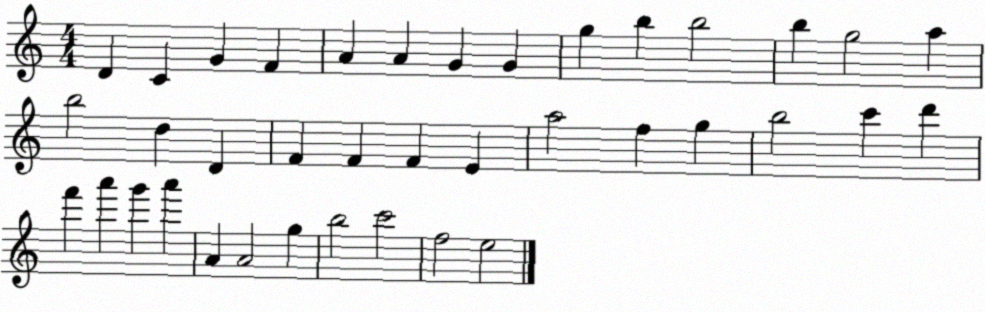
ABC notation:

X:1
T:
M:4/4
L:1/8
K:C
D2 C2 G2 F2 | A2 A2 G2 G2 | g2 b2 b4 | b2 g4 a2 |
b4 d2 D2 | F2 F2 F2 E2 | a4 f2 g2 | b4 c'2 d'2 |
f'2 a'2 g'2 a'2 | A2 A4 g2 | b4 c'4 | f4 e4 |]